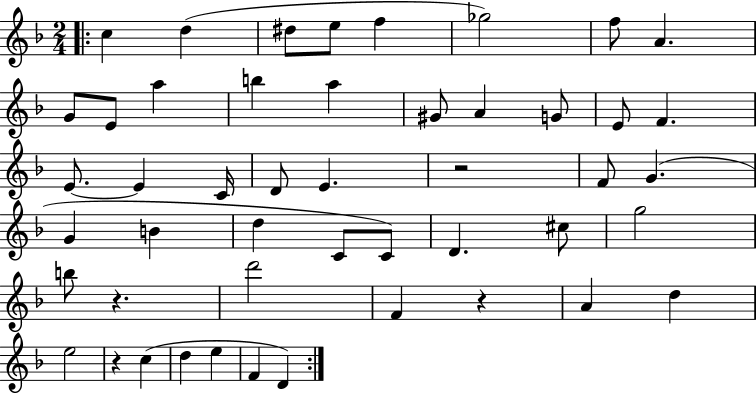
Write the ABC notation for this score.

X:1
T:
M:2/4
L:1/8
K:F
|: c2 (d2 | ^d e f2 | _g4) | f A3 |
G E a2 | =b2 a2 | ^G A2 =G | E F3 |
E3/2- E2 C/2 | D E3 | z4 | F (G3 |
G2 =B2 | d2 C C) | D3 ^c | g4 |
=b z3 | d'4 | F2 z2 | A2 d2 |
e4 | z2 (c2 | d2 e2 | F2 D2) :|